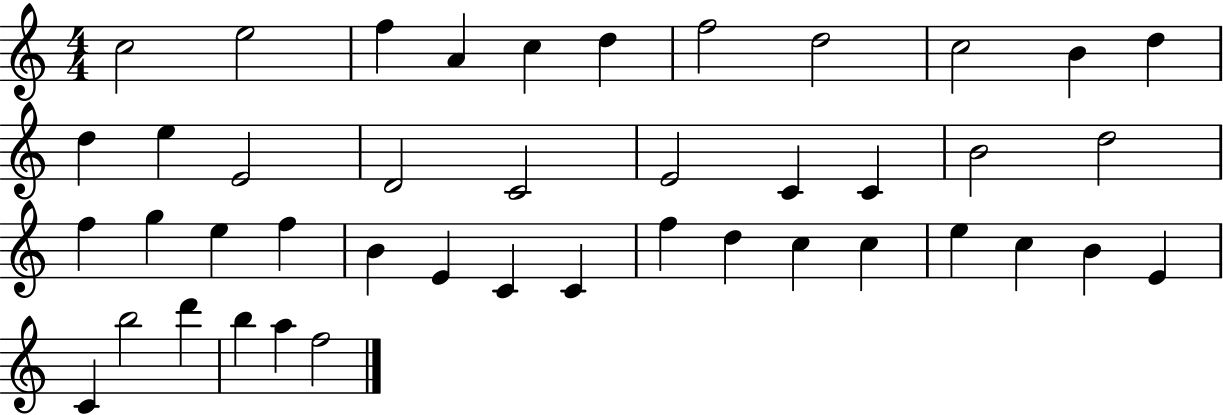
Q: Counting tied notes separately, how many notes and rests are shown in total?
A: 43